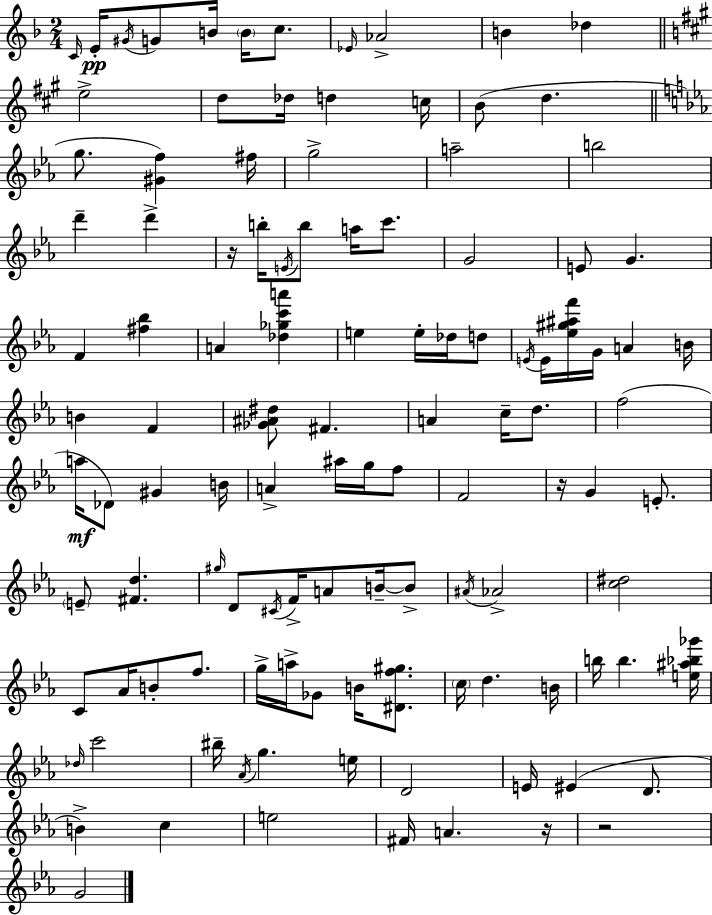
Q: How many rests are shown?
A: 4